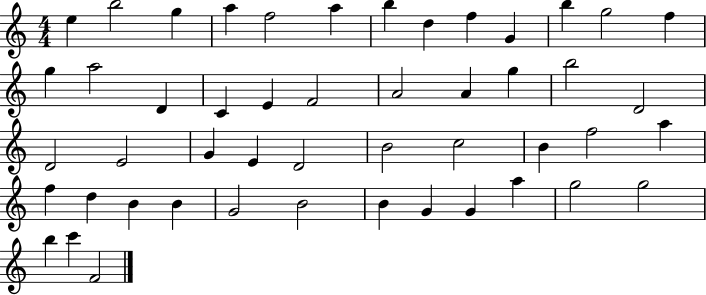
X:1
T:
M:4/4
L:1/8
K:C
e2 b4 g2 | a2 f4 a2 | b2 d2 f2 G2 | b2 g4 f2 |
g2 a4 D2 | C2 E2 F4 | A4 A2 g2 | b4 D4 |
D4 E4 | G2 E2 D4 | B4 c4 | B2 f4 a2 |
f2 d2 B2 B2 | G4 B4 | B2 G2 G2 a2 | g4 g4 |
b2 c'2 F4 |]